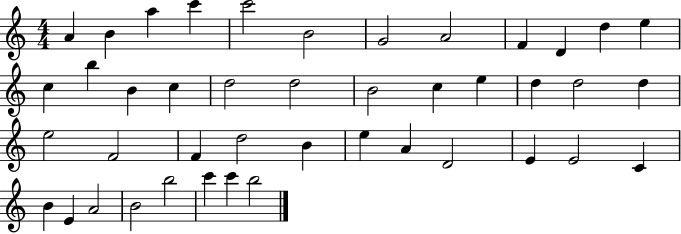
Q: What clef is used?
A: treble